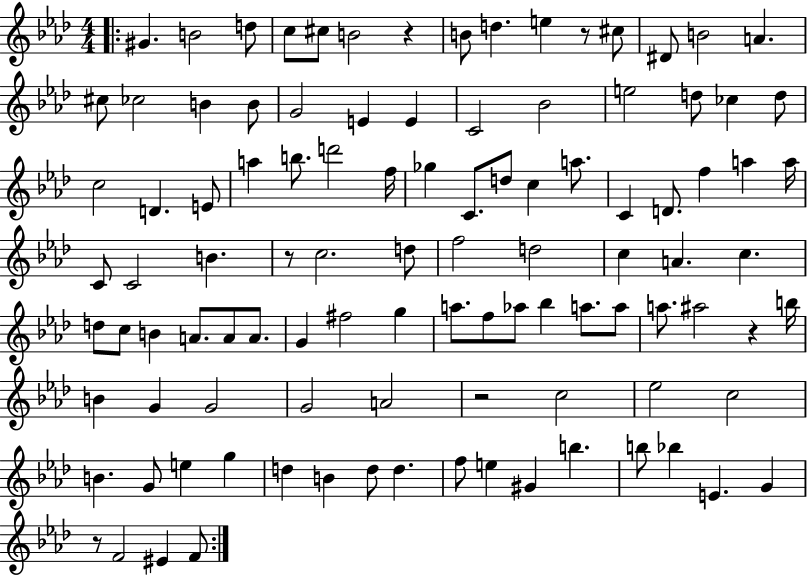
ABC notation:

X:1
T:
M:4/4
L:1/8
K:Ab
|: ^G3 =B4 =d | c ^c =B4 z2 | =B =d3 =e2 z ^c | ^D =B4 =A3 |
^c _c4 =B2 =B | G4 =E2 =E2 | C4 B4 | =e4 =d _c2 =d |
c4 =D3 =E | =a2 =b3/2 =d'4 f/2 | _g2 C3/2 =d c2 =a3/2 | C2 =D3/2 f2 =a2 =a/2 |
C C4 =B3 | z c6 =d | f4 =d4 | c2 =A3 c3 |
=d c =B2 =A3/2 =A =A3/2 | G2 ^f4 g2 | =a3/2 f _a b2 =a3/2 =a | =a3/2 ^a4 z2 =b/2 |
=B2 G2 G4 | G4 =A4 | z4 c4 | e4 c4 |
=B3 G =e2 g2 | =d2 =B2 =d =d3 | f =e2 ^G2 =b3 | =b _b2 =E3 G2 |
z F4 ^E2 F :|